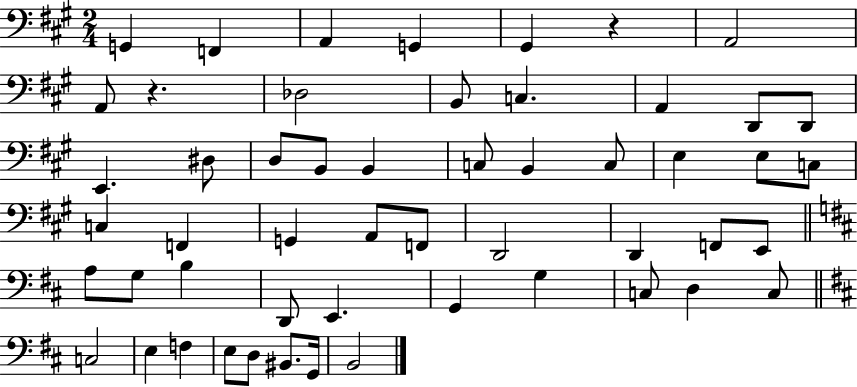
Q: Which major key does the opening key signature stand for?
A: A major